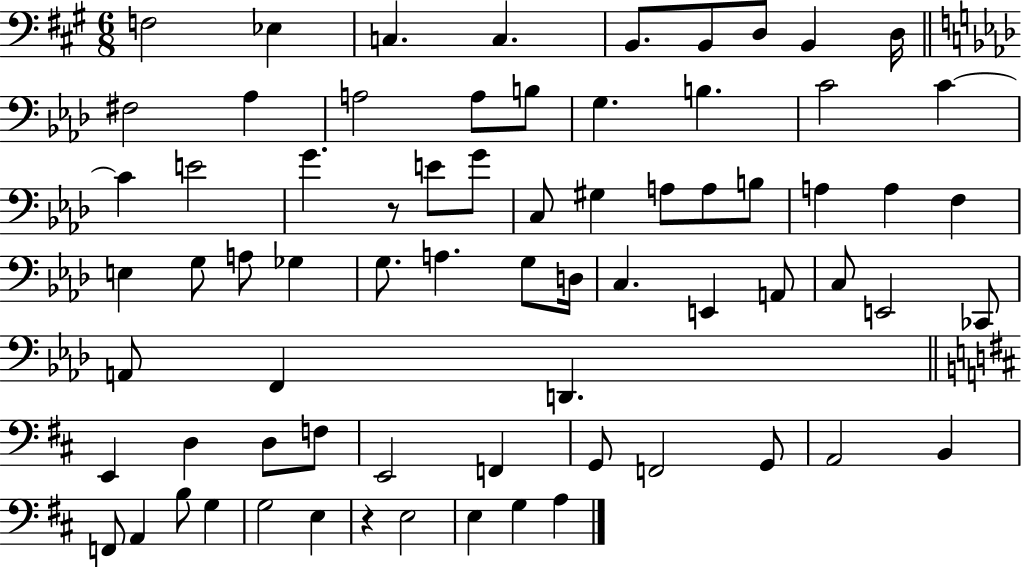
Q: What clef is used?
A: bass